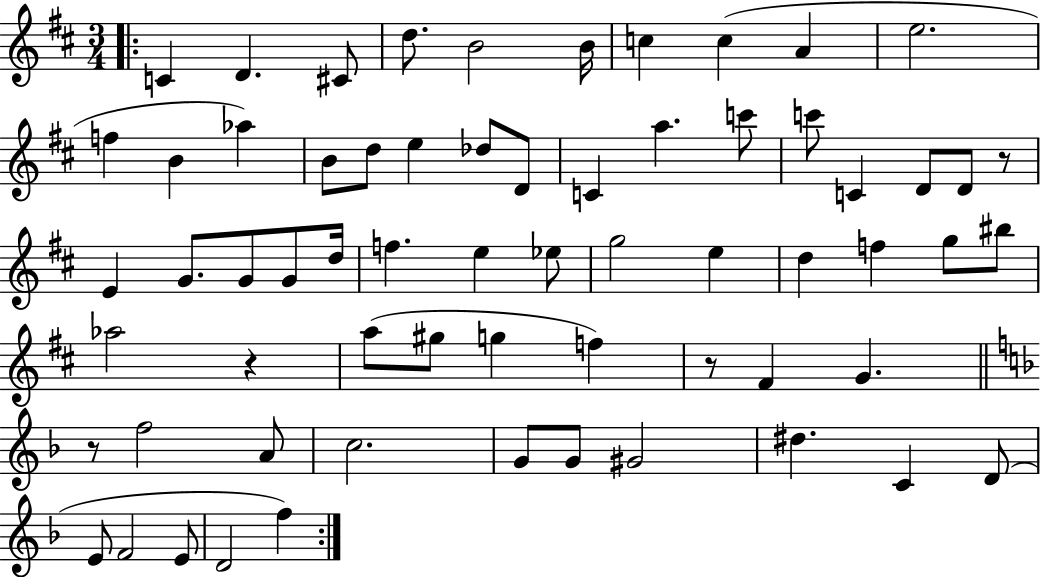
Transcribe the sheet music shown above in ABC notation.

X:1
T:
M:3/4
L:1/8
K:D
|: =C2 D3 ^C | d3/2 B4 B/2 | =c2 (=c2 A2 | e6 |
=f2 B2 _a2) | B d e2 _d =D | =C2 a3 =c' | =c' =C2 D D z |
E2 G3/2 G G d/2 | =f3 e2 _e | g4 e2 | d2 =f2 g ^b |
_a4 z2 | (a ^g =g2 =f2) | z F2 G3 ||
K:Dm
z f4 A | c6 | G G ^G4 | ^d3 C2 (=D |
E F4 E | D4 f2) :|